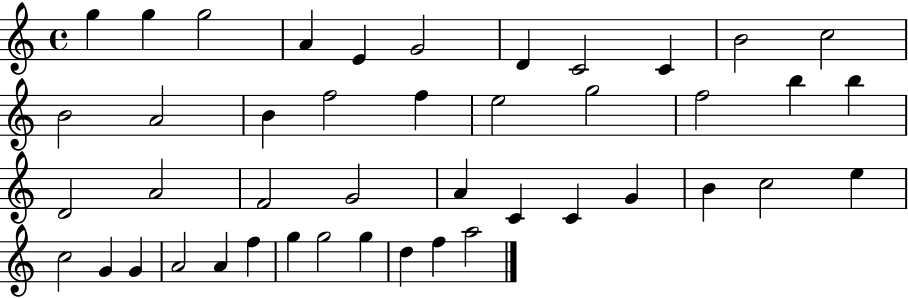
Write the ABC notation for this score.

X:1
T:
M:C
L:1/8
K:C
g2 g2 g4 | A2 E2 G4 | D2 C4 C2 | B4 c4 |
B4 A4 | B2 f4 f2 | e4 g4 | f4 b2 b2 |
D4 A4 | F4 G4 | A2 C2 C2 G2 | B2 c4 e2 |
c4 G2 G2 | A4 A2 f2 | g2 g4 g2 | d2 f2 a4 |]